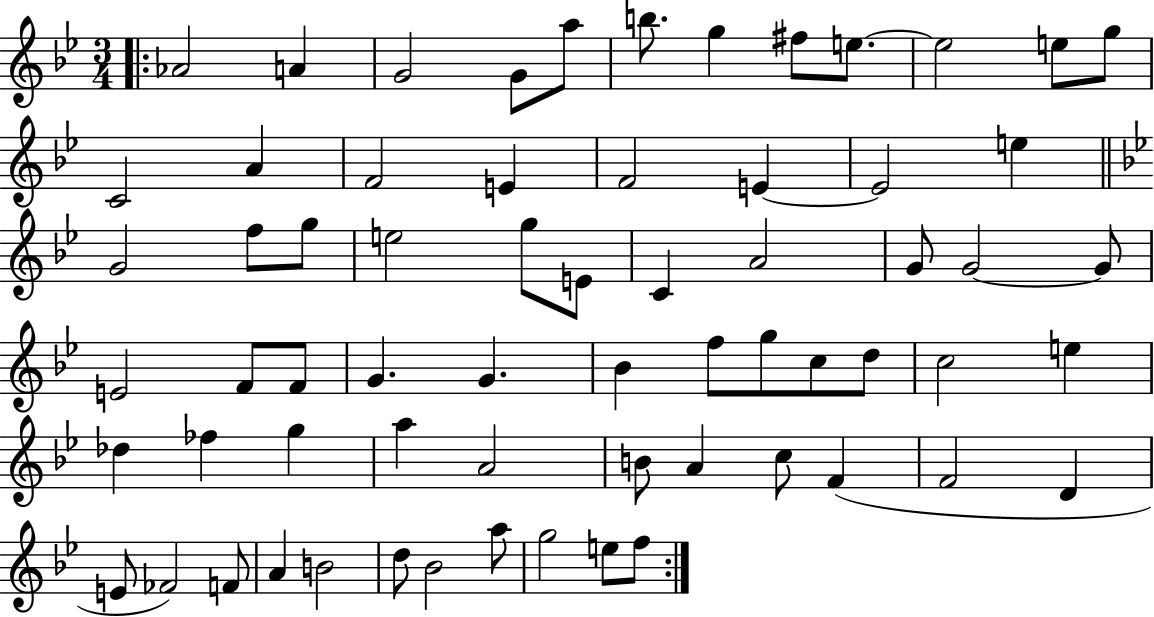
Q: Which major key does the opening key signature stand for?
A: Bb major